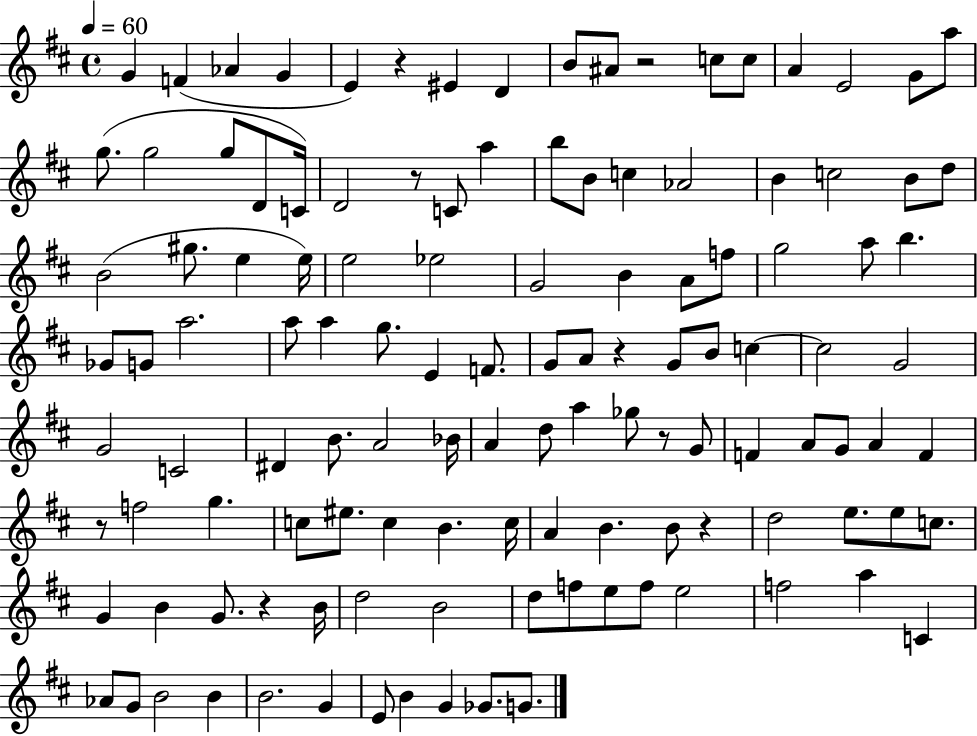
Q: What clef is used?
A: treble